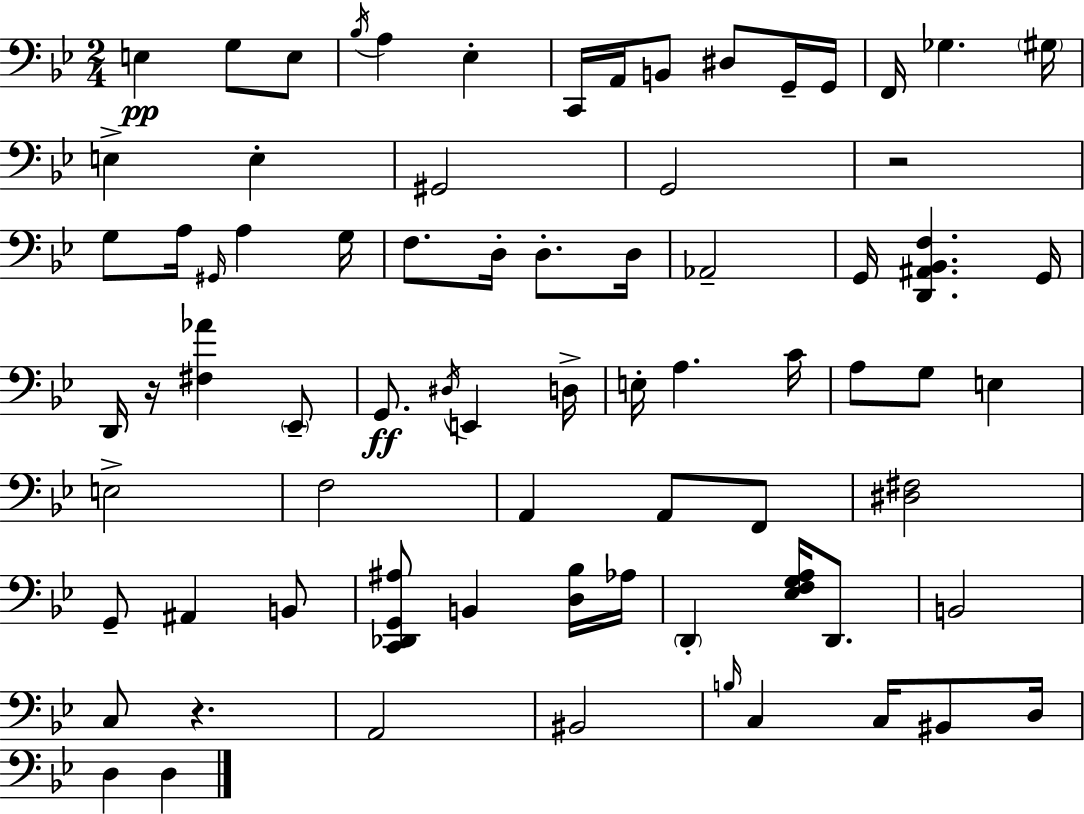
E3/q G3/e E3/e {Bb3/s} A3/q Eb3/q C2/s A2/s B2/e D#3/e G2/s G2/s F2/s Gb3/q. G#3/s E3/q E3/q G#2/h G2/h R/h G3/e A3/s {G#2/s} A3/q G3/s F3/e. D3/s D3/e. D3/s Ab2/h G2/s [D2,A#2,Bb2,F3]/q. G2/s D2/s R/s [F#3,Ab4]/q Eb2/e G2/e. {D#3/s} E2/q D3/s E3/s A3/q. C4/s A3/e G3/e E3/q E3/h F3/h A2/q A2/e F2/e [D#3,F#3]/h G2/e A#2/q B2/e [C2,Db2,G2,A#3]/e B2/q [D3,Bb3]/s Ab3/s D2/q [Eb3,F3,G3,A3]/s D2/e. B2/h C3/e R/q. A2/h B#2/h {B3/s} C3/q C3/s B#2/e D3/s D3/q D3/q